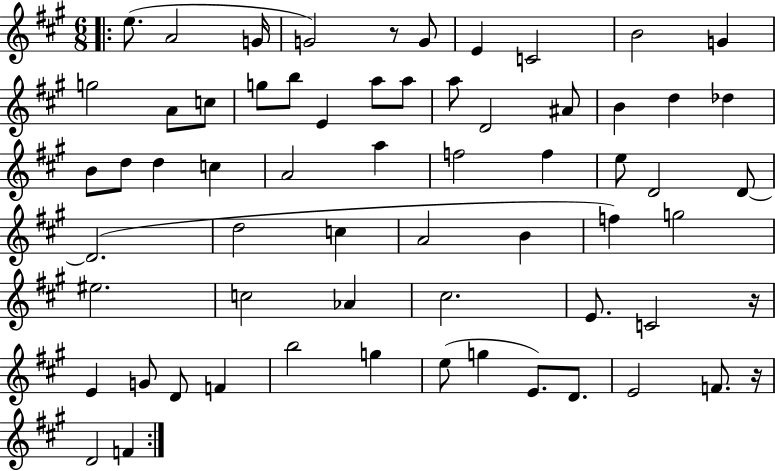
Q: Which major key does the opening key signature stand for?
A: A major